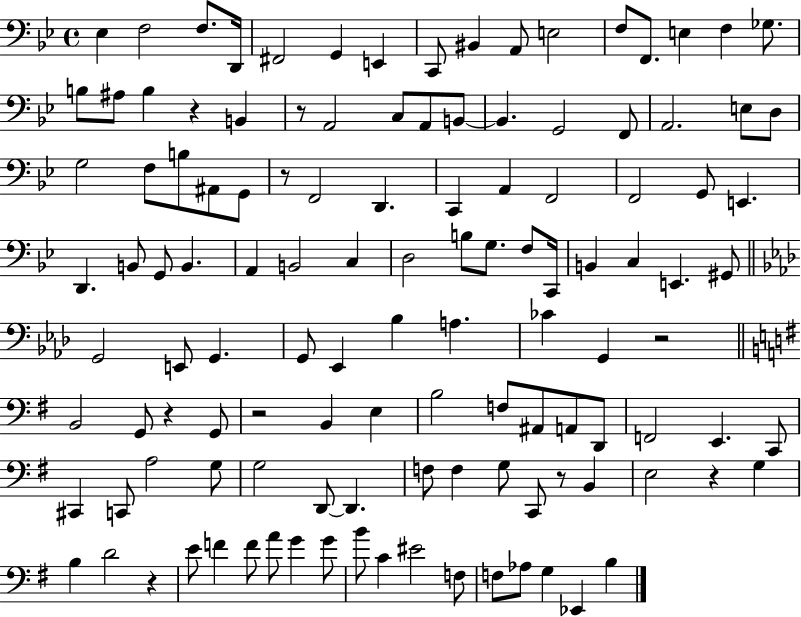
{
  \clef bass
  \time 4/4
  \defaultTimeSignature
  \key bes \major
  ees4 f2 f8. d,16 | fis,2 g,4 e,4 | c,8 bis,4 a,8 e2 | f8 f,8. e4 f4 ges8. | \break b8 ais8 b4 r4 b,4 | r8 a,2 c8 a,8 b,8~ | b,4. g,2 f,8 | a,2. e8 d8 | \break g2 f8 b8 ais,8 g,8 | r8 f,2 d,4. | c,4 a,4 f,2 | f,2 g,8 e,4. | \break d,4. b,8 g,8 b,4. | a,4 b,2 c4 | d2 b8 g8. f8 c,16 | b,4 c4 e,4. gis,8 | \break \bar "||" \break \key aes \major g,2 e,8 g,4. | g,8 ees,4 bes4 a4. | ces'4 g,4 r2 | \bar "||" \break \key g \major b,2 g,8 r4 g,8 | r2 b,4 e4 | b2 f8 ais,8 a,8 d,8 | f,2 e,4. c,8 | \break cis,4 c,8 a2 g8 | g2 d,8~ d,4. | f8 f4 g8 c,8 r8 b,4 | e2 r4 g4 | \break b4 d'2 r4 | e'8 f'4 f'8 a'8 g'4 g'8 | b'8 c'4 eis'2 f8 | f8 aes8 g4 ees,4 b4 | \break \bar "|."
}